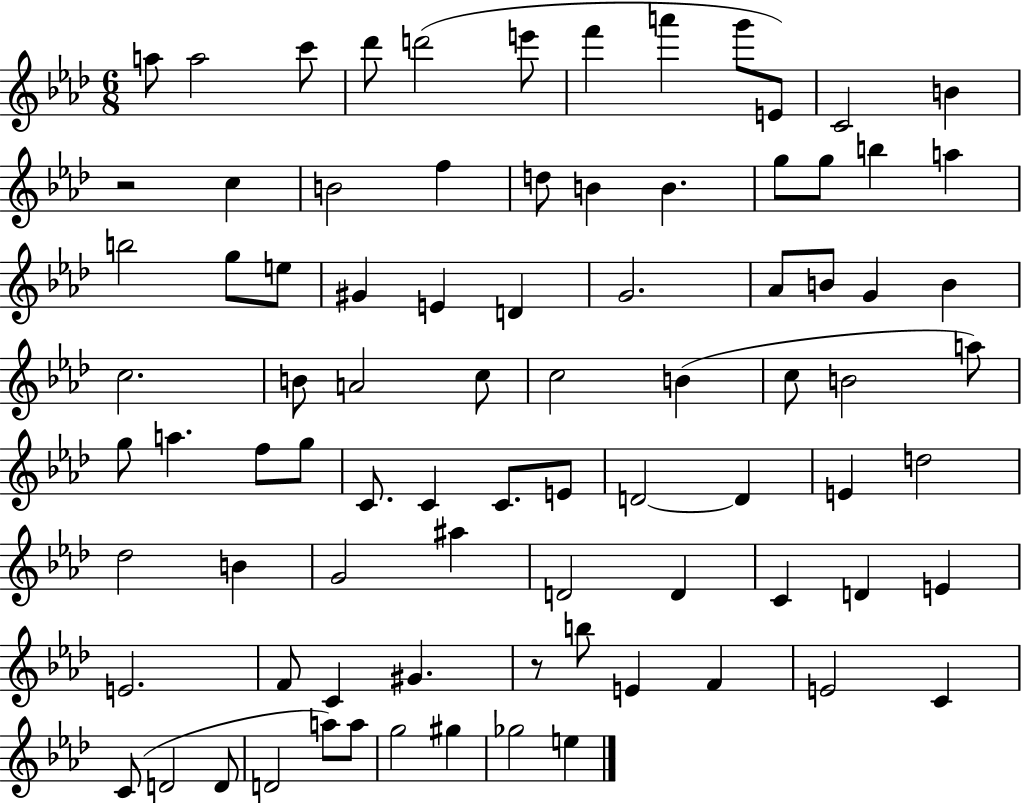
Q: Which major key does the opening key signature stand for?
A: Ab major